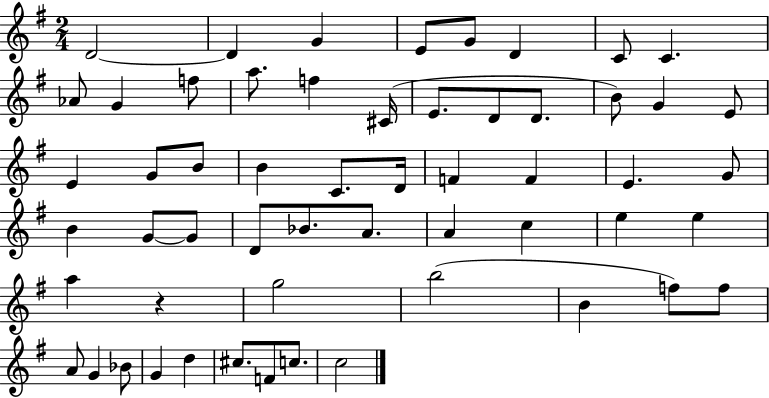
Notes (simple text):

D4/h D4/q G4/q E4/e G4/e D4/q C4/e C4/q. Ab4/e G4/q F5/e A5/e. F5/q C#4/s E4/e. D4/e D4/e. B4/e G4/q E4/e E4/q G4/e B4/e B4/q C4/e. D4/s F4/q F4/q E4/q. G4/e B4/q G4/e G4/e D4/e Bb4/e. A4/e. A4/q C5/q E5/q E5/q A5/q R/q G5/h B5/h B4/q F5/e F5/e A4/e G4/q Bb4/e G4/q D5/q C#5/e. F4/e C5/e. C5/h